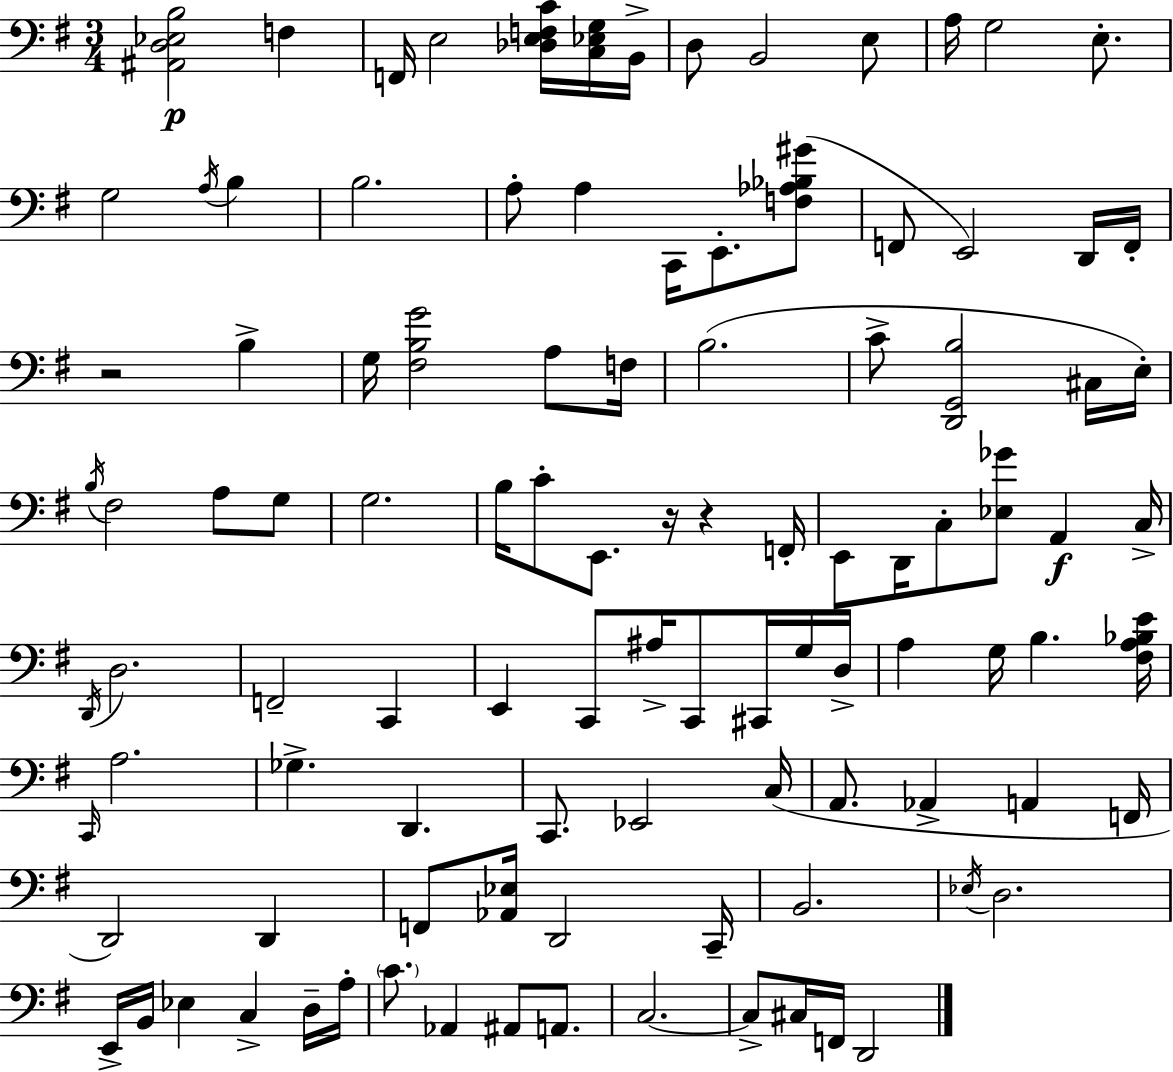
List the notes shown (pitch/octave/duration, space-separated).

[A#2,D3,Eb3,B3]/h F3/q F2/s E3/h [Db3,E3,F3,C4]/s [C3,Eb3,G3]/s B2/s D3/e B2/h E3/e A3/s G3/h E3/e. G3/h {A3/s} B3/q B3/h. A3/e A3/q C2/s E2/e. [F3,Ab3,Bb3,G#4]/e F2/e E2/h D2/s F2/s R/h B3/q G3/s [F#3,B3,G4]/h A3/e F3/s B3/h. C4/e [D2,G2,B3]/h C#3/s E3/s {B3/s} F#3/h A3/e G3/e G3/h. B3/s C4/e E2/e. R/s R/q F2/s E2/e D2/s C3/e [Eb3,Gb4]/e A2/q C3/s {D2/s} D3/h. F2/h C2/q E2/q C2/e A#3/s C2/e C#2/s G3/s D3/s A3/q G3/s B3/q. [F#3,A3,Bb3,E4]/s {C2/s} A3/h. Gb3/q. D2/q. C2/e. Eb2/h C3/s A2/e. Ab2/q A2/q F2/s D2/h D2/q F2/e [Ab2,Eb3]/s D2/h C2/s B2/h. {Eb3/s} D3/h. E2/s B2/s Eb3/q C3/q D3/s A3/s C4/e. Ab2/q A#2/e A2/e. C3/h. C3/e C#3/s F2/s D2/h